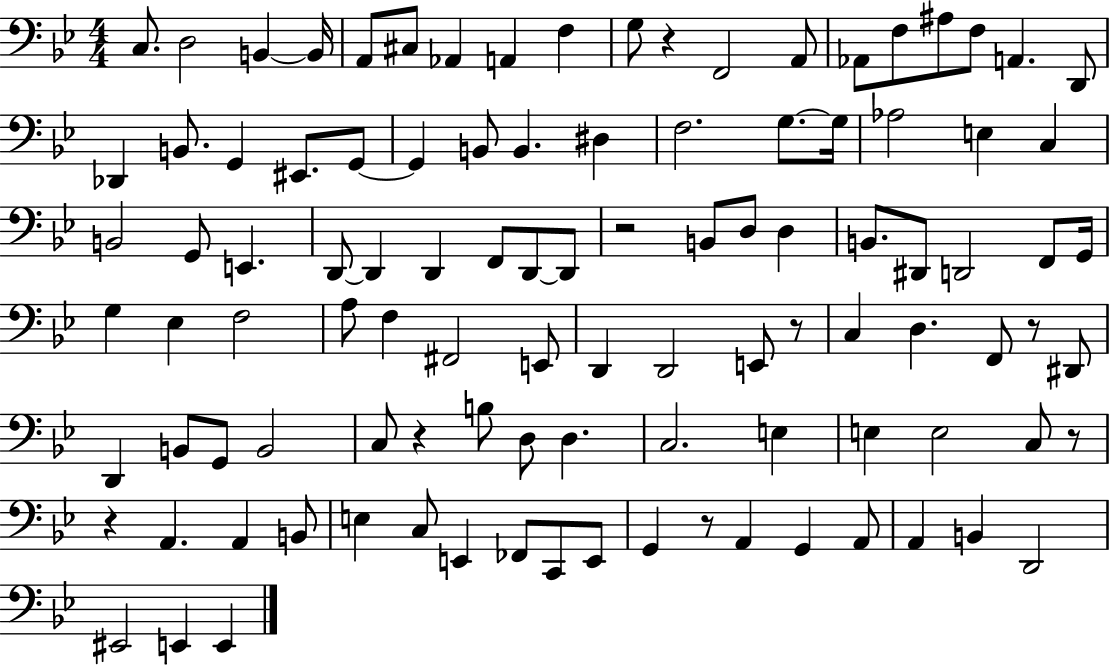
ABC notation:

X:1
T:
M:4/4
L:1/8
K:Bb clef=bass
C,3/2 D,4 =B,,2- =B,,/2 | A,, ^C, _A,,2 =A,,2 F,2 | G, z2 F,,4 A,, | _A,, F, ^A, F, =A,,3 D,, |
_D,,2 =B,,3/2 G,,2 ^E,,3/2 G,,- | G,,2 =B,, =B,,3 ^D,2 | F,6 G,3/2- G,/2 | _A,4 =E,2 C,2 |
=B,,4 G,, =E,,3 | D,,- D,,2 D,,2 F,, D,,- D,, | z4 =B,, D, D,2 | =B,,3/2 ^D,, =D,,4 F,, G,,/2 |
G,2 E,2 F,4 | A, F,2 ^F,,4 =E,, | D,,2 D,,4 =E,, z | C,2 D,3 F,, z ^D,, |
D,,2 =B,, G,, =B,,4 | C, z2 =B, D, D,3 | C,6 =E,2 | =E,2 =E,4 C, z |
z2 A,,3 A,,2 =B,, | =E,2 C, =E,,2 _F,, C,, =E,, | G,,2 z A,,2 G,,2 A,, | A,,2 =B,,2 D,,4 |
^E,,4 =E,,2 =E,,2 |]